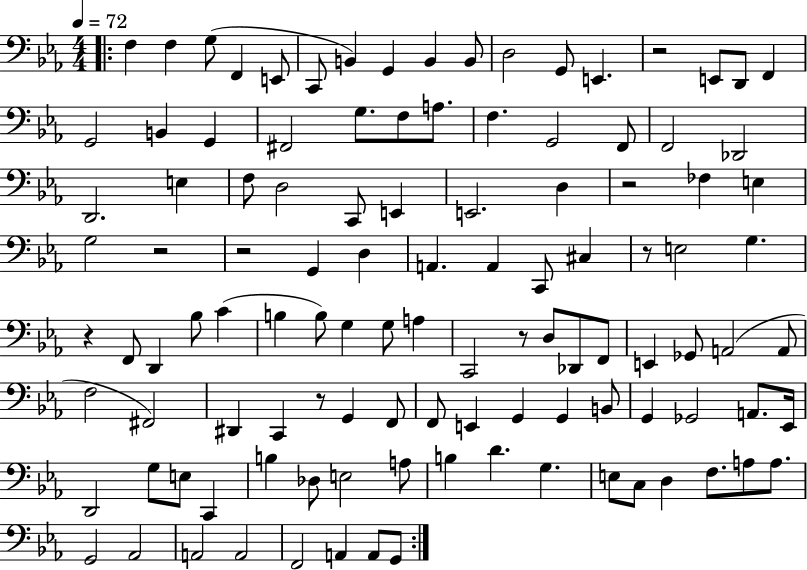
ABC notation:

X:1
T:
M:4/4
L:1/8
Q:1/4=72
K:Eb clef=bass
|: F,2 F,2 (G, F,,2 =E,, | C,, =B,,2) G,,2 =B,,2 =B,, | D,4 G,, =E,,3 | z4 =E,, D,, F,,2 |
G,,4 =B,,2 G,,2 | ^F,,4 G,3/2 =F, =A,3/2 | F,3 G,,4 F,, | F,,4 _D,,4 |
D,,6 =E,2 | F, D,4 C,, =E,,2 | =E,,6 D,2 | z4 _F,2 =E,2 |
G,4 z4 | z4 G,,2 D,2 | =A,,3 =A,,2 C,, ^C,2 | z =E,4 G,3 |
z2 F,, D,,2 B, (C2 | =B,2 =B,) G,2 G, =A,2 | C,,4 z D, _D,, F,, | =E,,2 _G,, (=A,,4 =A,, |
F,4 ^F,,4) | ^D,,2 C,,2 z G,,2 F,, | F,, =E,,2 G,,2 G,,2 =B,, | G,,2 _G,,4 =A,,3/2 E,,/2 |
D,,4 G, =E, C,,2 | =B,2 _D, =E,4 =A, | =B,2 D3 G,3 | =E, C, D,2 F,3/2 =A, =A,3/2 |
G,,4 A,,4 | =A,,4 =A,,4 | F,,4 =A,,2 =A,, G,, :|